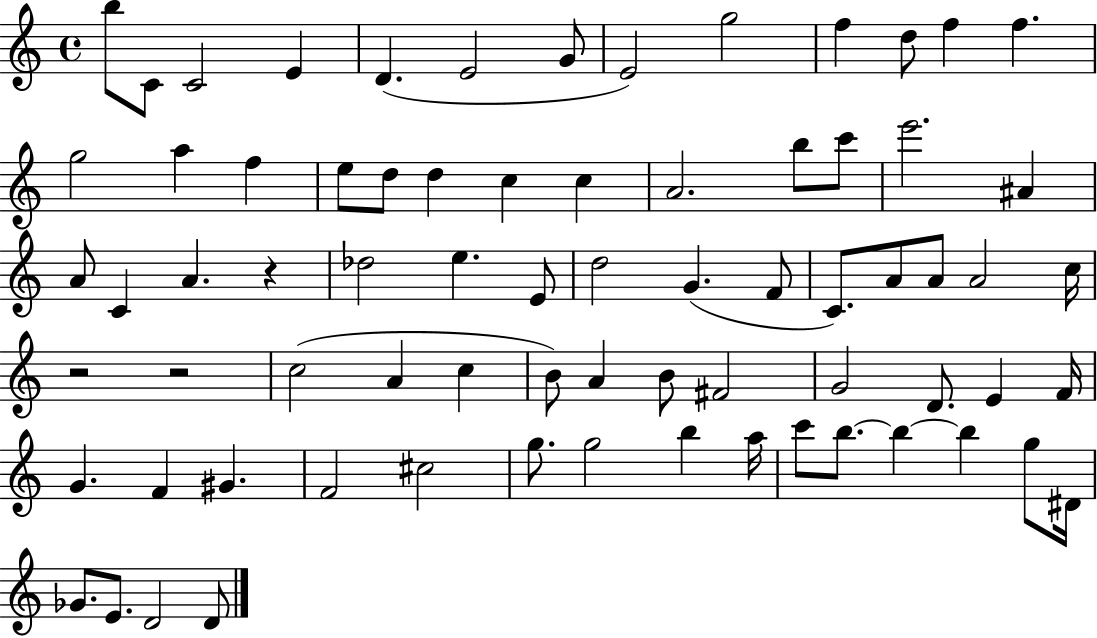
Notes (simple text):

B5/e C4/e C4/h E4/q D4/q. E4/h G4/e E4/h G5/h F5/q D5/e F5/q F5/q. G5/h A5/q F5/q E5/e D5/e D5/q C5/q C5/q A4/h. B5/e C6/e E6/h. A#4/q A4/e C4/q A4/q. R/q Db5/h E5/q. E4/e D5/h G4/q. F4/e C4/e. A4/e A4/e A4/h C5/s R/h R/h C5/h A4/q C5/q B4/e A4/q B4/e F#4/h G4/h D4/e. E4/q F4/s G4/q. F4/q G#4/q. F4/h C#5/h G5/e. G5/h B5/q A5/s C6/e B5/e. B5/q B5/q G5/e D#4/s Gb4/e. E4/e. D4/h D4/e